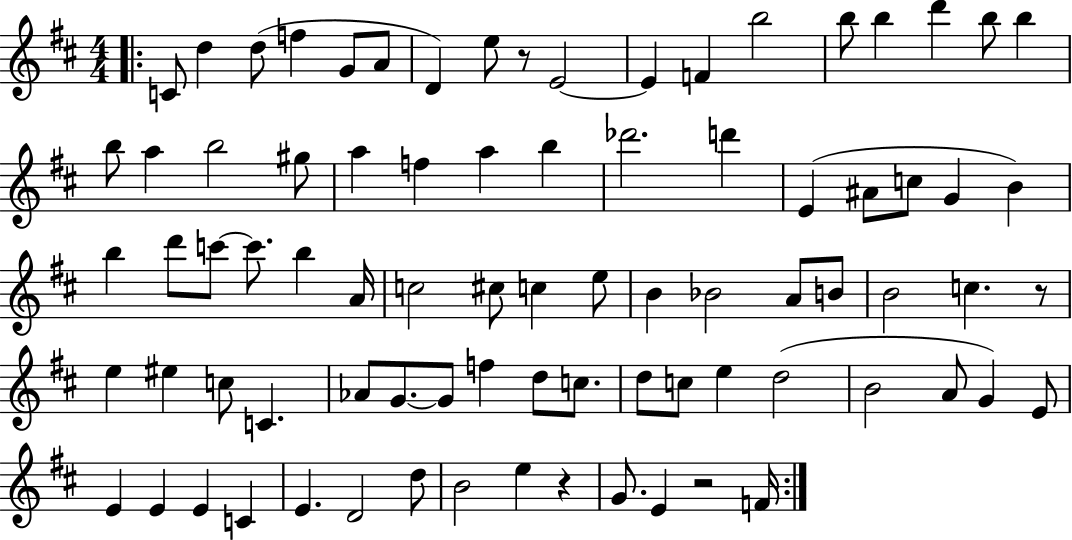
X:1
T:
M:4/4
L:1/8
K:D
|: =C d2 (d =f2 G A | D2) e z E4- | E2 =F2 b4 | b b2 d'2 b b2 |
b a2 b4 ^g | a2 =f2 a2 b2 | _d'6 =d'2 | (E2 ^A =c G2 B2) |
b2 d' =c'- =c'3/2 b2 A/2 | =c4 ^c =c2 e | B2 _B4 A =B | B4 =c3 z |
e2 ^e2 =c =C3 | _A G3/2- G =f2 d =c3/2 | d =c e2 (d4 | B4 A G2) E |
E2 E2 E2 =C2 | E3 D4 d | B4 e2 z2 | G3/2 E2 z4 =F/2 :|